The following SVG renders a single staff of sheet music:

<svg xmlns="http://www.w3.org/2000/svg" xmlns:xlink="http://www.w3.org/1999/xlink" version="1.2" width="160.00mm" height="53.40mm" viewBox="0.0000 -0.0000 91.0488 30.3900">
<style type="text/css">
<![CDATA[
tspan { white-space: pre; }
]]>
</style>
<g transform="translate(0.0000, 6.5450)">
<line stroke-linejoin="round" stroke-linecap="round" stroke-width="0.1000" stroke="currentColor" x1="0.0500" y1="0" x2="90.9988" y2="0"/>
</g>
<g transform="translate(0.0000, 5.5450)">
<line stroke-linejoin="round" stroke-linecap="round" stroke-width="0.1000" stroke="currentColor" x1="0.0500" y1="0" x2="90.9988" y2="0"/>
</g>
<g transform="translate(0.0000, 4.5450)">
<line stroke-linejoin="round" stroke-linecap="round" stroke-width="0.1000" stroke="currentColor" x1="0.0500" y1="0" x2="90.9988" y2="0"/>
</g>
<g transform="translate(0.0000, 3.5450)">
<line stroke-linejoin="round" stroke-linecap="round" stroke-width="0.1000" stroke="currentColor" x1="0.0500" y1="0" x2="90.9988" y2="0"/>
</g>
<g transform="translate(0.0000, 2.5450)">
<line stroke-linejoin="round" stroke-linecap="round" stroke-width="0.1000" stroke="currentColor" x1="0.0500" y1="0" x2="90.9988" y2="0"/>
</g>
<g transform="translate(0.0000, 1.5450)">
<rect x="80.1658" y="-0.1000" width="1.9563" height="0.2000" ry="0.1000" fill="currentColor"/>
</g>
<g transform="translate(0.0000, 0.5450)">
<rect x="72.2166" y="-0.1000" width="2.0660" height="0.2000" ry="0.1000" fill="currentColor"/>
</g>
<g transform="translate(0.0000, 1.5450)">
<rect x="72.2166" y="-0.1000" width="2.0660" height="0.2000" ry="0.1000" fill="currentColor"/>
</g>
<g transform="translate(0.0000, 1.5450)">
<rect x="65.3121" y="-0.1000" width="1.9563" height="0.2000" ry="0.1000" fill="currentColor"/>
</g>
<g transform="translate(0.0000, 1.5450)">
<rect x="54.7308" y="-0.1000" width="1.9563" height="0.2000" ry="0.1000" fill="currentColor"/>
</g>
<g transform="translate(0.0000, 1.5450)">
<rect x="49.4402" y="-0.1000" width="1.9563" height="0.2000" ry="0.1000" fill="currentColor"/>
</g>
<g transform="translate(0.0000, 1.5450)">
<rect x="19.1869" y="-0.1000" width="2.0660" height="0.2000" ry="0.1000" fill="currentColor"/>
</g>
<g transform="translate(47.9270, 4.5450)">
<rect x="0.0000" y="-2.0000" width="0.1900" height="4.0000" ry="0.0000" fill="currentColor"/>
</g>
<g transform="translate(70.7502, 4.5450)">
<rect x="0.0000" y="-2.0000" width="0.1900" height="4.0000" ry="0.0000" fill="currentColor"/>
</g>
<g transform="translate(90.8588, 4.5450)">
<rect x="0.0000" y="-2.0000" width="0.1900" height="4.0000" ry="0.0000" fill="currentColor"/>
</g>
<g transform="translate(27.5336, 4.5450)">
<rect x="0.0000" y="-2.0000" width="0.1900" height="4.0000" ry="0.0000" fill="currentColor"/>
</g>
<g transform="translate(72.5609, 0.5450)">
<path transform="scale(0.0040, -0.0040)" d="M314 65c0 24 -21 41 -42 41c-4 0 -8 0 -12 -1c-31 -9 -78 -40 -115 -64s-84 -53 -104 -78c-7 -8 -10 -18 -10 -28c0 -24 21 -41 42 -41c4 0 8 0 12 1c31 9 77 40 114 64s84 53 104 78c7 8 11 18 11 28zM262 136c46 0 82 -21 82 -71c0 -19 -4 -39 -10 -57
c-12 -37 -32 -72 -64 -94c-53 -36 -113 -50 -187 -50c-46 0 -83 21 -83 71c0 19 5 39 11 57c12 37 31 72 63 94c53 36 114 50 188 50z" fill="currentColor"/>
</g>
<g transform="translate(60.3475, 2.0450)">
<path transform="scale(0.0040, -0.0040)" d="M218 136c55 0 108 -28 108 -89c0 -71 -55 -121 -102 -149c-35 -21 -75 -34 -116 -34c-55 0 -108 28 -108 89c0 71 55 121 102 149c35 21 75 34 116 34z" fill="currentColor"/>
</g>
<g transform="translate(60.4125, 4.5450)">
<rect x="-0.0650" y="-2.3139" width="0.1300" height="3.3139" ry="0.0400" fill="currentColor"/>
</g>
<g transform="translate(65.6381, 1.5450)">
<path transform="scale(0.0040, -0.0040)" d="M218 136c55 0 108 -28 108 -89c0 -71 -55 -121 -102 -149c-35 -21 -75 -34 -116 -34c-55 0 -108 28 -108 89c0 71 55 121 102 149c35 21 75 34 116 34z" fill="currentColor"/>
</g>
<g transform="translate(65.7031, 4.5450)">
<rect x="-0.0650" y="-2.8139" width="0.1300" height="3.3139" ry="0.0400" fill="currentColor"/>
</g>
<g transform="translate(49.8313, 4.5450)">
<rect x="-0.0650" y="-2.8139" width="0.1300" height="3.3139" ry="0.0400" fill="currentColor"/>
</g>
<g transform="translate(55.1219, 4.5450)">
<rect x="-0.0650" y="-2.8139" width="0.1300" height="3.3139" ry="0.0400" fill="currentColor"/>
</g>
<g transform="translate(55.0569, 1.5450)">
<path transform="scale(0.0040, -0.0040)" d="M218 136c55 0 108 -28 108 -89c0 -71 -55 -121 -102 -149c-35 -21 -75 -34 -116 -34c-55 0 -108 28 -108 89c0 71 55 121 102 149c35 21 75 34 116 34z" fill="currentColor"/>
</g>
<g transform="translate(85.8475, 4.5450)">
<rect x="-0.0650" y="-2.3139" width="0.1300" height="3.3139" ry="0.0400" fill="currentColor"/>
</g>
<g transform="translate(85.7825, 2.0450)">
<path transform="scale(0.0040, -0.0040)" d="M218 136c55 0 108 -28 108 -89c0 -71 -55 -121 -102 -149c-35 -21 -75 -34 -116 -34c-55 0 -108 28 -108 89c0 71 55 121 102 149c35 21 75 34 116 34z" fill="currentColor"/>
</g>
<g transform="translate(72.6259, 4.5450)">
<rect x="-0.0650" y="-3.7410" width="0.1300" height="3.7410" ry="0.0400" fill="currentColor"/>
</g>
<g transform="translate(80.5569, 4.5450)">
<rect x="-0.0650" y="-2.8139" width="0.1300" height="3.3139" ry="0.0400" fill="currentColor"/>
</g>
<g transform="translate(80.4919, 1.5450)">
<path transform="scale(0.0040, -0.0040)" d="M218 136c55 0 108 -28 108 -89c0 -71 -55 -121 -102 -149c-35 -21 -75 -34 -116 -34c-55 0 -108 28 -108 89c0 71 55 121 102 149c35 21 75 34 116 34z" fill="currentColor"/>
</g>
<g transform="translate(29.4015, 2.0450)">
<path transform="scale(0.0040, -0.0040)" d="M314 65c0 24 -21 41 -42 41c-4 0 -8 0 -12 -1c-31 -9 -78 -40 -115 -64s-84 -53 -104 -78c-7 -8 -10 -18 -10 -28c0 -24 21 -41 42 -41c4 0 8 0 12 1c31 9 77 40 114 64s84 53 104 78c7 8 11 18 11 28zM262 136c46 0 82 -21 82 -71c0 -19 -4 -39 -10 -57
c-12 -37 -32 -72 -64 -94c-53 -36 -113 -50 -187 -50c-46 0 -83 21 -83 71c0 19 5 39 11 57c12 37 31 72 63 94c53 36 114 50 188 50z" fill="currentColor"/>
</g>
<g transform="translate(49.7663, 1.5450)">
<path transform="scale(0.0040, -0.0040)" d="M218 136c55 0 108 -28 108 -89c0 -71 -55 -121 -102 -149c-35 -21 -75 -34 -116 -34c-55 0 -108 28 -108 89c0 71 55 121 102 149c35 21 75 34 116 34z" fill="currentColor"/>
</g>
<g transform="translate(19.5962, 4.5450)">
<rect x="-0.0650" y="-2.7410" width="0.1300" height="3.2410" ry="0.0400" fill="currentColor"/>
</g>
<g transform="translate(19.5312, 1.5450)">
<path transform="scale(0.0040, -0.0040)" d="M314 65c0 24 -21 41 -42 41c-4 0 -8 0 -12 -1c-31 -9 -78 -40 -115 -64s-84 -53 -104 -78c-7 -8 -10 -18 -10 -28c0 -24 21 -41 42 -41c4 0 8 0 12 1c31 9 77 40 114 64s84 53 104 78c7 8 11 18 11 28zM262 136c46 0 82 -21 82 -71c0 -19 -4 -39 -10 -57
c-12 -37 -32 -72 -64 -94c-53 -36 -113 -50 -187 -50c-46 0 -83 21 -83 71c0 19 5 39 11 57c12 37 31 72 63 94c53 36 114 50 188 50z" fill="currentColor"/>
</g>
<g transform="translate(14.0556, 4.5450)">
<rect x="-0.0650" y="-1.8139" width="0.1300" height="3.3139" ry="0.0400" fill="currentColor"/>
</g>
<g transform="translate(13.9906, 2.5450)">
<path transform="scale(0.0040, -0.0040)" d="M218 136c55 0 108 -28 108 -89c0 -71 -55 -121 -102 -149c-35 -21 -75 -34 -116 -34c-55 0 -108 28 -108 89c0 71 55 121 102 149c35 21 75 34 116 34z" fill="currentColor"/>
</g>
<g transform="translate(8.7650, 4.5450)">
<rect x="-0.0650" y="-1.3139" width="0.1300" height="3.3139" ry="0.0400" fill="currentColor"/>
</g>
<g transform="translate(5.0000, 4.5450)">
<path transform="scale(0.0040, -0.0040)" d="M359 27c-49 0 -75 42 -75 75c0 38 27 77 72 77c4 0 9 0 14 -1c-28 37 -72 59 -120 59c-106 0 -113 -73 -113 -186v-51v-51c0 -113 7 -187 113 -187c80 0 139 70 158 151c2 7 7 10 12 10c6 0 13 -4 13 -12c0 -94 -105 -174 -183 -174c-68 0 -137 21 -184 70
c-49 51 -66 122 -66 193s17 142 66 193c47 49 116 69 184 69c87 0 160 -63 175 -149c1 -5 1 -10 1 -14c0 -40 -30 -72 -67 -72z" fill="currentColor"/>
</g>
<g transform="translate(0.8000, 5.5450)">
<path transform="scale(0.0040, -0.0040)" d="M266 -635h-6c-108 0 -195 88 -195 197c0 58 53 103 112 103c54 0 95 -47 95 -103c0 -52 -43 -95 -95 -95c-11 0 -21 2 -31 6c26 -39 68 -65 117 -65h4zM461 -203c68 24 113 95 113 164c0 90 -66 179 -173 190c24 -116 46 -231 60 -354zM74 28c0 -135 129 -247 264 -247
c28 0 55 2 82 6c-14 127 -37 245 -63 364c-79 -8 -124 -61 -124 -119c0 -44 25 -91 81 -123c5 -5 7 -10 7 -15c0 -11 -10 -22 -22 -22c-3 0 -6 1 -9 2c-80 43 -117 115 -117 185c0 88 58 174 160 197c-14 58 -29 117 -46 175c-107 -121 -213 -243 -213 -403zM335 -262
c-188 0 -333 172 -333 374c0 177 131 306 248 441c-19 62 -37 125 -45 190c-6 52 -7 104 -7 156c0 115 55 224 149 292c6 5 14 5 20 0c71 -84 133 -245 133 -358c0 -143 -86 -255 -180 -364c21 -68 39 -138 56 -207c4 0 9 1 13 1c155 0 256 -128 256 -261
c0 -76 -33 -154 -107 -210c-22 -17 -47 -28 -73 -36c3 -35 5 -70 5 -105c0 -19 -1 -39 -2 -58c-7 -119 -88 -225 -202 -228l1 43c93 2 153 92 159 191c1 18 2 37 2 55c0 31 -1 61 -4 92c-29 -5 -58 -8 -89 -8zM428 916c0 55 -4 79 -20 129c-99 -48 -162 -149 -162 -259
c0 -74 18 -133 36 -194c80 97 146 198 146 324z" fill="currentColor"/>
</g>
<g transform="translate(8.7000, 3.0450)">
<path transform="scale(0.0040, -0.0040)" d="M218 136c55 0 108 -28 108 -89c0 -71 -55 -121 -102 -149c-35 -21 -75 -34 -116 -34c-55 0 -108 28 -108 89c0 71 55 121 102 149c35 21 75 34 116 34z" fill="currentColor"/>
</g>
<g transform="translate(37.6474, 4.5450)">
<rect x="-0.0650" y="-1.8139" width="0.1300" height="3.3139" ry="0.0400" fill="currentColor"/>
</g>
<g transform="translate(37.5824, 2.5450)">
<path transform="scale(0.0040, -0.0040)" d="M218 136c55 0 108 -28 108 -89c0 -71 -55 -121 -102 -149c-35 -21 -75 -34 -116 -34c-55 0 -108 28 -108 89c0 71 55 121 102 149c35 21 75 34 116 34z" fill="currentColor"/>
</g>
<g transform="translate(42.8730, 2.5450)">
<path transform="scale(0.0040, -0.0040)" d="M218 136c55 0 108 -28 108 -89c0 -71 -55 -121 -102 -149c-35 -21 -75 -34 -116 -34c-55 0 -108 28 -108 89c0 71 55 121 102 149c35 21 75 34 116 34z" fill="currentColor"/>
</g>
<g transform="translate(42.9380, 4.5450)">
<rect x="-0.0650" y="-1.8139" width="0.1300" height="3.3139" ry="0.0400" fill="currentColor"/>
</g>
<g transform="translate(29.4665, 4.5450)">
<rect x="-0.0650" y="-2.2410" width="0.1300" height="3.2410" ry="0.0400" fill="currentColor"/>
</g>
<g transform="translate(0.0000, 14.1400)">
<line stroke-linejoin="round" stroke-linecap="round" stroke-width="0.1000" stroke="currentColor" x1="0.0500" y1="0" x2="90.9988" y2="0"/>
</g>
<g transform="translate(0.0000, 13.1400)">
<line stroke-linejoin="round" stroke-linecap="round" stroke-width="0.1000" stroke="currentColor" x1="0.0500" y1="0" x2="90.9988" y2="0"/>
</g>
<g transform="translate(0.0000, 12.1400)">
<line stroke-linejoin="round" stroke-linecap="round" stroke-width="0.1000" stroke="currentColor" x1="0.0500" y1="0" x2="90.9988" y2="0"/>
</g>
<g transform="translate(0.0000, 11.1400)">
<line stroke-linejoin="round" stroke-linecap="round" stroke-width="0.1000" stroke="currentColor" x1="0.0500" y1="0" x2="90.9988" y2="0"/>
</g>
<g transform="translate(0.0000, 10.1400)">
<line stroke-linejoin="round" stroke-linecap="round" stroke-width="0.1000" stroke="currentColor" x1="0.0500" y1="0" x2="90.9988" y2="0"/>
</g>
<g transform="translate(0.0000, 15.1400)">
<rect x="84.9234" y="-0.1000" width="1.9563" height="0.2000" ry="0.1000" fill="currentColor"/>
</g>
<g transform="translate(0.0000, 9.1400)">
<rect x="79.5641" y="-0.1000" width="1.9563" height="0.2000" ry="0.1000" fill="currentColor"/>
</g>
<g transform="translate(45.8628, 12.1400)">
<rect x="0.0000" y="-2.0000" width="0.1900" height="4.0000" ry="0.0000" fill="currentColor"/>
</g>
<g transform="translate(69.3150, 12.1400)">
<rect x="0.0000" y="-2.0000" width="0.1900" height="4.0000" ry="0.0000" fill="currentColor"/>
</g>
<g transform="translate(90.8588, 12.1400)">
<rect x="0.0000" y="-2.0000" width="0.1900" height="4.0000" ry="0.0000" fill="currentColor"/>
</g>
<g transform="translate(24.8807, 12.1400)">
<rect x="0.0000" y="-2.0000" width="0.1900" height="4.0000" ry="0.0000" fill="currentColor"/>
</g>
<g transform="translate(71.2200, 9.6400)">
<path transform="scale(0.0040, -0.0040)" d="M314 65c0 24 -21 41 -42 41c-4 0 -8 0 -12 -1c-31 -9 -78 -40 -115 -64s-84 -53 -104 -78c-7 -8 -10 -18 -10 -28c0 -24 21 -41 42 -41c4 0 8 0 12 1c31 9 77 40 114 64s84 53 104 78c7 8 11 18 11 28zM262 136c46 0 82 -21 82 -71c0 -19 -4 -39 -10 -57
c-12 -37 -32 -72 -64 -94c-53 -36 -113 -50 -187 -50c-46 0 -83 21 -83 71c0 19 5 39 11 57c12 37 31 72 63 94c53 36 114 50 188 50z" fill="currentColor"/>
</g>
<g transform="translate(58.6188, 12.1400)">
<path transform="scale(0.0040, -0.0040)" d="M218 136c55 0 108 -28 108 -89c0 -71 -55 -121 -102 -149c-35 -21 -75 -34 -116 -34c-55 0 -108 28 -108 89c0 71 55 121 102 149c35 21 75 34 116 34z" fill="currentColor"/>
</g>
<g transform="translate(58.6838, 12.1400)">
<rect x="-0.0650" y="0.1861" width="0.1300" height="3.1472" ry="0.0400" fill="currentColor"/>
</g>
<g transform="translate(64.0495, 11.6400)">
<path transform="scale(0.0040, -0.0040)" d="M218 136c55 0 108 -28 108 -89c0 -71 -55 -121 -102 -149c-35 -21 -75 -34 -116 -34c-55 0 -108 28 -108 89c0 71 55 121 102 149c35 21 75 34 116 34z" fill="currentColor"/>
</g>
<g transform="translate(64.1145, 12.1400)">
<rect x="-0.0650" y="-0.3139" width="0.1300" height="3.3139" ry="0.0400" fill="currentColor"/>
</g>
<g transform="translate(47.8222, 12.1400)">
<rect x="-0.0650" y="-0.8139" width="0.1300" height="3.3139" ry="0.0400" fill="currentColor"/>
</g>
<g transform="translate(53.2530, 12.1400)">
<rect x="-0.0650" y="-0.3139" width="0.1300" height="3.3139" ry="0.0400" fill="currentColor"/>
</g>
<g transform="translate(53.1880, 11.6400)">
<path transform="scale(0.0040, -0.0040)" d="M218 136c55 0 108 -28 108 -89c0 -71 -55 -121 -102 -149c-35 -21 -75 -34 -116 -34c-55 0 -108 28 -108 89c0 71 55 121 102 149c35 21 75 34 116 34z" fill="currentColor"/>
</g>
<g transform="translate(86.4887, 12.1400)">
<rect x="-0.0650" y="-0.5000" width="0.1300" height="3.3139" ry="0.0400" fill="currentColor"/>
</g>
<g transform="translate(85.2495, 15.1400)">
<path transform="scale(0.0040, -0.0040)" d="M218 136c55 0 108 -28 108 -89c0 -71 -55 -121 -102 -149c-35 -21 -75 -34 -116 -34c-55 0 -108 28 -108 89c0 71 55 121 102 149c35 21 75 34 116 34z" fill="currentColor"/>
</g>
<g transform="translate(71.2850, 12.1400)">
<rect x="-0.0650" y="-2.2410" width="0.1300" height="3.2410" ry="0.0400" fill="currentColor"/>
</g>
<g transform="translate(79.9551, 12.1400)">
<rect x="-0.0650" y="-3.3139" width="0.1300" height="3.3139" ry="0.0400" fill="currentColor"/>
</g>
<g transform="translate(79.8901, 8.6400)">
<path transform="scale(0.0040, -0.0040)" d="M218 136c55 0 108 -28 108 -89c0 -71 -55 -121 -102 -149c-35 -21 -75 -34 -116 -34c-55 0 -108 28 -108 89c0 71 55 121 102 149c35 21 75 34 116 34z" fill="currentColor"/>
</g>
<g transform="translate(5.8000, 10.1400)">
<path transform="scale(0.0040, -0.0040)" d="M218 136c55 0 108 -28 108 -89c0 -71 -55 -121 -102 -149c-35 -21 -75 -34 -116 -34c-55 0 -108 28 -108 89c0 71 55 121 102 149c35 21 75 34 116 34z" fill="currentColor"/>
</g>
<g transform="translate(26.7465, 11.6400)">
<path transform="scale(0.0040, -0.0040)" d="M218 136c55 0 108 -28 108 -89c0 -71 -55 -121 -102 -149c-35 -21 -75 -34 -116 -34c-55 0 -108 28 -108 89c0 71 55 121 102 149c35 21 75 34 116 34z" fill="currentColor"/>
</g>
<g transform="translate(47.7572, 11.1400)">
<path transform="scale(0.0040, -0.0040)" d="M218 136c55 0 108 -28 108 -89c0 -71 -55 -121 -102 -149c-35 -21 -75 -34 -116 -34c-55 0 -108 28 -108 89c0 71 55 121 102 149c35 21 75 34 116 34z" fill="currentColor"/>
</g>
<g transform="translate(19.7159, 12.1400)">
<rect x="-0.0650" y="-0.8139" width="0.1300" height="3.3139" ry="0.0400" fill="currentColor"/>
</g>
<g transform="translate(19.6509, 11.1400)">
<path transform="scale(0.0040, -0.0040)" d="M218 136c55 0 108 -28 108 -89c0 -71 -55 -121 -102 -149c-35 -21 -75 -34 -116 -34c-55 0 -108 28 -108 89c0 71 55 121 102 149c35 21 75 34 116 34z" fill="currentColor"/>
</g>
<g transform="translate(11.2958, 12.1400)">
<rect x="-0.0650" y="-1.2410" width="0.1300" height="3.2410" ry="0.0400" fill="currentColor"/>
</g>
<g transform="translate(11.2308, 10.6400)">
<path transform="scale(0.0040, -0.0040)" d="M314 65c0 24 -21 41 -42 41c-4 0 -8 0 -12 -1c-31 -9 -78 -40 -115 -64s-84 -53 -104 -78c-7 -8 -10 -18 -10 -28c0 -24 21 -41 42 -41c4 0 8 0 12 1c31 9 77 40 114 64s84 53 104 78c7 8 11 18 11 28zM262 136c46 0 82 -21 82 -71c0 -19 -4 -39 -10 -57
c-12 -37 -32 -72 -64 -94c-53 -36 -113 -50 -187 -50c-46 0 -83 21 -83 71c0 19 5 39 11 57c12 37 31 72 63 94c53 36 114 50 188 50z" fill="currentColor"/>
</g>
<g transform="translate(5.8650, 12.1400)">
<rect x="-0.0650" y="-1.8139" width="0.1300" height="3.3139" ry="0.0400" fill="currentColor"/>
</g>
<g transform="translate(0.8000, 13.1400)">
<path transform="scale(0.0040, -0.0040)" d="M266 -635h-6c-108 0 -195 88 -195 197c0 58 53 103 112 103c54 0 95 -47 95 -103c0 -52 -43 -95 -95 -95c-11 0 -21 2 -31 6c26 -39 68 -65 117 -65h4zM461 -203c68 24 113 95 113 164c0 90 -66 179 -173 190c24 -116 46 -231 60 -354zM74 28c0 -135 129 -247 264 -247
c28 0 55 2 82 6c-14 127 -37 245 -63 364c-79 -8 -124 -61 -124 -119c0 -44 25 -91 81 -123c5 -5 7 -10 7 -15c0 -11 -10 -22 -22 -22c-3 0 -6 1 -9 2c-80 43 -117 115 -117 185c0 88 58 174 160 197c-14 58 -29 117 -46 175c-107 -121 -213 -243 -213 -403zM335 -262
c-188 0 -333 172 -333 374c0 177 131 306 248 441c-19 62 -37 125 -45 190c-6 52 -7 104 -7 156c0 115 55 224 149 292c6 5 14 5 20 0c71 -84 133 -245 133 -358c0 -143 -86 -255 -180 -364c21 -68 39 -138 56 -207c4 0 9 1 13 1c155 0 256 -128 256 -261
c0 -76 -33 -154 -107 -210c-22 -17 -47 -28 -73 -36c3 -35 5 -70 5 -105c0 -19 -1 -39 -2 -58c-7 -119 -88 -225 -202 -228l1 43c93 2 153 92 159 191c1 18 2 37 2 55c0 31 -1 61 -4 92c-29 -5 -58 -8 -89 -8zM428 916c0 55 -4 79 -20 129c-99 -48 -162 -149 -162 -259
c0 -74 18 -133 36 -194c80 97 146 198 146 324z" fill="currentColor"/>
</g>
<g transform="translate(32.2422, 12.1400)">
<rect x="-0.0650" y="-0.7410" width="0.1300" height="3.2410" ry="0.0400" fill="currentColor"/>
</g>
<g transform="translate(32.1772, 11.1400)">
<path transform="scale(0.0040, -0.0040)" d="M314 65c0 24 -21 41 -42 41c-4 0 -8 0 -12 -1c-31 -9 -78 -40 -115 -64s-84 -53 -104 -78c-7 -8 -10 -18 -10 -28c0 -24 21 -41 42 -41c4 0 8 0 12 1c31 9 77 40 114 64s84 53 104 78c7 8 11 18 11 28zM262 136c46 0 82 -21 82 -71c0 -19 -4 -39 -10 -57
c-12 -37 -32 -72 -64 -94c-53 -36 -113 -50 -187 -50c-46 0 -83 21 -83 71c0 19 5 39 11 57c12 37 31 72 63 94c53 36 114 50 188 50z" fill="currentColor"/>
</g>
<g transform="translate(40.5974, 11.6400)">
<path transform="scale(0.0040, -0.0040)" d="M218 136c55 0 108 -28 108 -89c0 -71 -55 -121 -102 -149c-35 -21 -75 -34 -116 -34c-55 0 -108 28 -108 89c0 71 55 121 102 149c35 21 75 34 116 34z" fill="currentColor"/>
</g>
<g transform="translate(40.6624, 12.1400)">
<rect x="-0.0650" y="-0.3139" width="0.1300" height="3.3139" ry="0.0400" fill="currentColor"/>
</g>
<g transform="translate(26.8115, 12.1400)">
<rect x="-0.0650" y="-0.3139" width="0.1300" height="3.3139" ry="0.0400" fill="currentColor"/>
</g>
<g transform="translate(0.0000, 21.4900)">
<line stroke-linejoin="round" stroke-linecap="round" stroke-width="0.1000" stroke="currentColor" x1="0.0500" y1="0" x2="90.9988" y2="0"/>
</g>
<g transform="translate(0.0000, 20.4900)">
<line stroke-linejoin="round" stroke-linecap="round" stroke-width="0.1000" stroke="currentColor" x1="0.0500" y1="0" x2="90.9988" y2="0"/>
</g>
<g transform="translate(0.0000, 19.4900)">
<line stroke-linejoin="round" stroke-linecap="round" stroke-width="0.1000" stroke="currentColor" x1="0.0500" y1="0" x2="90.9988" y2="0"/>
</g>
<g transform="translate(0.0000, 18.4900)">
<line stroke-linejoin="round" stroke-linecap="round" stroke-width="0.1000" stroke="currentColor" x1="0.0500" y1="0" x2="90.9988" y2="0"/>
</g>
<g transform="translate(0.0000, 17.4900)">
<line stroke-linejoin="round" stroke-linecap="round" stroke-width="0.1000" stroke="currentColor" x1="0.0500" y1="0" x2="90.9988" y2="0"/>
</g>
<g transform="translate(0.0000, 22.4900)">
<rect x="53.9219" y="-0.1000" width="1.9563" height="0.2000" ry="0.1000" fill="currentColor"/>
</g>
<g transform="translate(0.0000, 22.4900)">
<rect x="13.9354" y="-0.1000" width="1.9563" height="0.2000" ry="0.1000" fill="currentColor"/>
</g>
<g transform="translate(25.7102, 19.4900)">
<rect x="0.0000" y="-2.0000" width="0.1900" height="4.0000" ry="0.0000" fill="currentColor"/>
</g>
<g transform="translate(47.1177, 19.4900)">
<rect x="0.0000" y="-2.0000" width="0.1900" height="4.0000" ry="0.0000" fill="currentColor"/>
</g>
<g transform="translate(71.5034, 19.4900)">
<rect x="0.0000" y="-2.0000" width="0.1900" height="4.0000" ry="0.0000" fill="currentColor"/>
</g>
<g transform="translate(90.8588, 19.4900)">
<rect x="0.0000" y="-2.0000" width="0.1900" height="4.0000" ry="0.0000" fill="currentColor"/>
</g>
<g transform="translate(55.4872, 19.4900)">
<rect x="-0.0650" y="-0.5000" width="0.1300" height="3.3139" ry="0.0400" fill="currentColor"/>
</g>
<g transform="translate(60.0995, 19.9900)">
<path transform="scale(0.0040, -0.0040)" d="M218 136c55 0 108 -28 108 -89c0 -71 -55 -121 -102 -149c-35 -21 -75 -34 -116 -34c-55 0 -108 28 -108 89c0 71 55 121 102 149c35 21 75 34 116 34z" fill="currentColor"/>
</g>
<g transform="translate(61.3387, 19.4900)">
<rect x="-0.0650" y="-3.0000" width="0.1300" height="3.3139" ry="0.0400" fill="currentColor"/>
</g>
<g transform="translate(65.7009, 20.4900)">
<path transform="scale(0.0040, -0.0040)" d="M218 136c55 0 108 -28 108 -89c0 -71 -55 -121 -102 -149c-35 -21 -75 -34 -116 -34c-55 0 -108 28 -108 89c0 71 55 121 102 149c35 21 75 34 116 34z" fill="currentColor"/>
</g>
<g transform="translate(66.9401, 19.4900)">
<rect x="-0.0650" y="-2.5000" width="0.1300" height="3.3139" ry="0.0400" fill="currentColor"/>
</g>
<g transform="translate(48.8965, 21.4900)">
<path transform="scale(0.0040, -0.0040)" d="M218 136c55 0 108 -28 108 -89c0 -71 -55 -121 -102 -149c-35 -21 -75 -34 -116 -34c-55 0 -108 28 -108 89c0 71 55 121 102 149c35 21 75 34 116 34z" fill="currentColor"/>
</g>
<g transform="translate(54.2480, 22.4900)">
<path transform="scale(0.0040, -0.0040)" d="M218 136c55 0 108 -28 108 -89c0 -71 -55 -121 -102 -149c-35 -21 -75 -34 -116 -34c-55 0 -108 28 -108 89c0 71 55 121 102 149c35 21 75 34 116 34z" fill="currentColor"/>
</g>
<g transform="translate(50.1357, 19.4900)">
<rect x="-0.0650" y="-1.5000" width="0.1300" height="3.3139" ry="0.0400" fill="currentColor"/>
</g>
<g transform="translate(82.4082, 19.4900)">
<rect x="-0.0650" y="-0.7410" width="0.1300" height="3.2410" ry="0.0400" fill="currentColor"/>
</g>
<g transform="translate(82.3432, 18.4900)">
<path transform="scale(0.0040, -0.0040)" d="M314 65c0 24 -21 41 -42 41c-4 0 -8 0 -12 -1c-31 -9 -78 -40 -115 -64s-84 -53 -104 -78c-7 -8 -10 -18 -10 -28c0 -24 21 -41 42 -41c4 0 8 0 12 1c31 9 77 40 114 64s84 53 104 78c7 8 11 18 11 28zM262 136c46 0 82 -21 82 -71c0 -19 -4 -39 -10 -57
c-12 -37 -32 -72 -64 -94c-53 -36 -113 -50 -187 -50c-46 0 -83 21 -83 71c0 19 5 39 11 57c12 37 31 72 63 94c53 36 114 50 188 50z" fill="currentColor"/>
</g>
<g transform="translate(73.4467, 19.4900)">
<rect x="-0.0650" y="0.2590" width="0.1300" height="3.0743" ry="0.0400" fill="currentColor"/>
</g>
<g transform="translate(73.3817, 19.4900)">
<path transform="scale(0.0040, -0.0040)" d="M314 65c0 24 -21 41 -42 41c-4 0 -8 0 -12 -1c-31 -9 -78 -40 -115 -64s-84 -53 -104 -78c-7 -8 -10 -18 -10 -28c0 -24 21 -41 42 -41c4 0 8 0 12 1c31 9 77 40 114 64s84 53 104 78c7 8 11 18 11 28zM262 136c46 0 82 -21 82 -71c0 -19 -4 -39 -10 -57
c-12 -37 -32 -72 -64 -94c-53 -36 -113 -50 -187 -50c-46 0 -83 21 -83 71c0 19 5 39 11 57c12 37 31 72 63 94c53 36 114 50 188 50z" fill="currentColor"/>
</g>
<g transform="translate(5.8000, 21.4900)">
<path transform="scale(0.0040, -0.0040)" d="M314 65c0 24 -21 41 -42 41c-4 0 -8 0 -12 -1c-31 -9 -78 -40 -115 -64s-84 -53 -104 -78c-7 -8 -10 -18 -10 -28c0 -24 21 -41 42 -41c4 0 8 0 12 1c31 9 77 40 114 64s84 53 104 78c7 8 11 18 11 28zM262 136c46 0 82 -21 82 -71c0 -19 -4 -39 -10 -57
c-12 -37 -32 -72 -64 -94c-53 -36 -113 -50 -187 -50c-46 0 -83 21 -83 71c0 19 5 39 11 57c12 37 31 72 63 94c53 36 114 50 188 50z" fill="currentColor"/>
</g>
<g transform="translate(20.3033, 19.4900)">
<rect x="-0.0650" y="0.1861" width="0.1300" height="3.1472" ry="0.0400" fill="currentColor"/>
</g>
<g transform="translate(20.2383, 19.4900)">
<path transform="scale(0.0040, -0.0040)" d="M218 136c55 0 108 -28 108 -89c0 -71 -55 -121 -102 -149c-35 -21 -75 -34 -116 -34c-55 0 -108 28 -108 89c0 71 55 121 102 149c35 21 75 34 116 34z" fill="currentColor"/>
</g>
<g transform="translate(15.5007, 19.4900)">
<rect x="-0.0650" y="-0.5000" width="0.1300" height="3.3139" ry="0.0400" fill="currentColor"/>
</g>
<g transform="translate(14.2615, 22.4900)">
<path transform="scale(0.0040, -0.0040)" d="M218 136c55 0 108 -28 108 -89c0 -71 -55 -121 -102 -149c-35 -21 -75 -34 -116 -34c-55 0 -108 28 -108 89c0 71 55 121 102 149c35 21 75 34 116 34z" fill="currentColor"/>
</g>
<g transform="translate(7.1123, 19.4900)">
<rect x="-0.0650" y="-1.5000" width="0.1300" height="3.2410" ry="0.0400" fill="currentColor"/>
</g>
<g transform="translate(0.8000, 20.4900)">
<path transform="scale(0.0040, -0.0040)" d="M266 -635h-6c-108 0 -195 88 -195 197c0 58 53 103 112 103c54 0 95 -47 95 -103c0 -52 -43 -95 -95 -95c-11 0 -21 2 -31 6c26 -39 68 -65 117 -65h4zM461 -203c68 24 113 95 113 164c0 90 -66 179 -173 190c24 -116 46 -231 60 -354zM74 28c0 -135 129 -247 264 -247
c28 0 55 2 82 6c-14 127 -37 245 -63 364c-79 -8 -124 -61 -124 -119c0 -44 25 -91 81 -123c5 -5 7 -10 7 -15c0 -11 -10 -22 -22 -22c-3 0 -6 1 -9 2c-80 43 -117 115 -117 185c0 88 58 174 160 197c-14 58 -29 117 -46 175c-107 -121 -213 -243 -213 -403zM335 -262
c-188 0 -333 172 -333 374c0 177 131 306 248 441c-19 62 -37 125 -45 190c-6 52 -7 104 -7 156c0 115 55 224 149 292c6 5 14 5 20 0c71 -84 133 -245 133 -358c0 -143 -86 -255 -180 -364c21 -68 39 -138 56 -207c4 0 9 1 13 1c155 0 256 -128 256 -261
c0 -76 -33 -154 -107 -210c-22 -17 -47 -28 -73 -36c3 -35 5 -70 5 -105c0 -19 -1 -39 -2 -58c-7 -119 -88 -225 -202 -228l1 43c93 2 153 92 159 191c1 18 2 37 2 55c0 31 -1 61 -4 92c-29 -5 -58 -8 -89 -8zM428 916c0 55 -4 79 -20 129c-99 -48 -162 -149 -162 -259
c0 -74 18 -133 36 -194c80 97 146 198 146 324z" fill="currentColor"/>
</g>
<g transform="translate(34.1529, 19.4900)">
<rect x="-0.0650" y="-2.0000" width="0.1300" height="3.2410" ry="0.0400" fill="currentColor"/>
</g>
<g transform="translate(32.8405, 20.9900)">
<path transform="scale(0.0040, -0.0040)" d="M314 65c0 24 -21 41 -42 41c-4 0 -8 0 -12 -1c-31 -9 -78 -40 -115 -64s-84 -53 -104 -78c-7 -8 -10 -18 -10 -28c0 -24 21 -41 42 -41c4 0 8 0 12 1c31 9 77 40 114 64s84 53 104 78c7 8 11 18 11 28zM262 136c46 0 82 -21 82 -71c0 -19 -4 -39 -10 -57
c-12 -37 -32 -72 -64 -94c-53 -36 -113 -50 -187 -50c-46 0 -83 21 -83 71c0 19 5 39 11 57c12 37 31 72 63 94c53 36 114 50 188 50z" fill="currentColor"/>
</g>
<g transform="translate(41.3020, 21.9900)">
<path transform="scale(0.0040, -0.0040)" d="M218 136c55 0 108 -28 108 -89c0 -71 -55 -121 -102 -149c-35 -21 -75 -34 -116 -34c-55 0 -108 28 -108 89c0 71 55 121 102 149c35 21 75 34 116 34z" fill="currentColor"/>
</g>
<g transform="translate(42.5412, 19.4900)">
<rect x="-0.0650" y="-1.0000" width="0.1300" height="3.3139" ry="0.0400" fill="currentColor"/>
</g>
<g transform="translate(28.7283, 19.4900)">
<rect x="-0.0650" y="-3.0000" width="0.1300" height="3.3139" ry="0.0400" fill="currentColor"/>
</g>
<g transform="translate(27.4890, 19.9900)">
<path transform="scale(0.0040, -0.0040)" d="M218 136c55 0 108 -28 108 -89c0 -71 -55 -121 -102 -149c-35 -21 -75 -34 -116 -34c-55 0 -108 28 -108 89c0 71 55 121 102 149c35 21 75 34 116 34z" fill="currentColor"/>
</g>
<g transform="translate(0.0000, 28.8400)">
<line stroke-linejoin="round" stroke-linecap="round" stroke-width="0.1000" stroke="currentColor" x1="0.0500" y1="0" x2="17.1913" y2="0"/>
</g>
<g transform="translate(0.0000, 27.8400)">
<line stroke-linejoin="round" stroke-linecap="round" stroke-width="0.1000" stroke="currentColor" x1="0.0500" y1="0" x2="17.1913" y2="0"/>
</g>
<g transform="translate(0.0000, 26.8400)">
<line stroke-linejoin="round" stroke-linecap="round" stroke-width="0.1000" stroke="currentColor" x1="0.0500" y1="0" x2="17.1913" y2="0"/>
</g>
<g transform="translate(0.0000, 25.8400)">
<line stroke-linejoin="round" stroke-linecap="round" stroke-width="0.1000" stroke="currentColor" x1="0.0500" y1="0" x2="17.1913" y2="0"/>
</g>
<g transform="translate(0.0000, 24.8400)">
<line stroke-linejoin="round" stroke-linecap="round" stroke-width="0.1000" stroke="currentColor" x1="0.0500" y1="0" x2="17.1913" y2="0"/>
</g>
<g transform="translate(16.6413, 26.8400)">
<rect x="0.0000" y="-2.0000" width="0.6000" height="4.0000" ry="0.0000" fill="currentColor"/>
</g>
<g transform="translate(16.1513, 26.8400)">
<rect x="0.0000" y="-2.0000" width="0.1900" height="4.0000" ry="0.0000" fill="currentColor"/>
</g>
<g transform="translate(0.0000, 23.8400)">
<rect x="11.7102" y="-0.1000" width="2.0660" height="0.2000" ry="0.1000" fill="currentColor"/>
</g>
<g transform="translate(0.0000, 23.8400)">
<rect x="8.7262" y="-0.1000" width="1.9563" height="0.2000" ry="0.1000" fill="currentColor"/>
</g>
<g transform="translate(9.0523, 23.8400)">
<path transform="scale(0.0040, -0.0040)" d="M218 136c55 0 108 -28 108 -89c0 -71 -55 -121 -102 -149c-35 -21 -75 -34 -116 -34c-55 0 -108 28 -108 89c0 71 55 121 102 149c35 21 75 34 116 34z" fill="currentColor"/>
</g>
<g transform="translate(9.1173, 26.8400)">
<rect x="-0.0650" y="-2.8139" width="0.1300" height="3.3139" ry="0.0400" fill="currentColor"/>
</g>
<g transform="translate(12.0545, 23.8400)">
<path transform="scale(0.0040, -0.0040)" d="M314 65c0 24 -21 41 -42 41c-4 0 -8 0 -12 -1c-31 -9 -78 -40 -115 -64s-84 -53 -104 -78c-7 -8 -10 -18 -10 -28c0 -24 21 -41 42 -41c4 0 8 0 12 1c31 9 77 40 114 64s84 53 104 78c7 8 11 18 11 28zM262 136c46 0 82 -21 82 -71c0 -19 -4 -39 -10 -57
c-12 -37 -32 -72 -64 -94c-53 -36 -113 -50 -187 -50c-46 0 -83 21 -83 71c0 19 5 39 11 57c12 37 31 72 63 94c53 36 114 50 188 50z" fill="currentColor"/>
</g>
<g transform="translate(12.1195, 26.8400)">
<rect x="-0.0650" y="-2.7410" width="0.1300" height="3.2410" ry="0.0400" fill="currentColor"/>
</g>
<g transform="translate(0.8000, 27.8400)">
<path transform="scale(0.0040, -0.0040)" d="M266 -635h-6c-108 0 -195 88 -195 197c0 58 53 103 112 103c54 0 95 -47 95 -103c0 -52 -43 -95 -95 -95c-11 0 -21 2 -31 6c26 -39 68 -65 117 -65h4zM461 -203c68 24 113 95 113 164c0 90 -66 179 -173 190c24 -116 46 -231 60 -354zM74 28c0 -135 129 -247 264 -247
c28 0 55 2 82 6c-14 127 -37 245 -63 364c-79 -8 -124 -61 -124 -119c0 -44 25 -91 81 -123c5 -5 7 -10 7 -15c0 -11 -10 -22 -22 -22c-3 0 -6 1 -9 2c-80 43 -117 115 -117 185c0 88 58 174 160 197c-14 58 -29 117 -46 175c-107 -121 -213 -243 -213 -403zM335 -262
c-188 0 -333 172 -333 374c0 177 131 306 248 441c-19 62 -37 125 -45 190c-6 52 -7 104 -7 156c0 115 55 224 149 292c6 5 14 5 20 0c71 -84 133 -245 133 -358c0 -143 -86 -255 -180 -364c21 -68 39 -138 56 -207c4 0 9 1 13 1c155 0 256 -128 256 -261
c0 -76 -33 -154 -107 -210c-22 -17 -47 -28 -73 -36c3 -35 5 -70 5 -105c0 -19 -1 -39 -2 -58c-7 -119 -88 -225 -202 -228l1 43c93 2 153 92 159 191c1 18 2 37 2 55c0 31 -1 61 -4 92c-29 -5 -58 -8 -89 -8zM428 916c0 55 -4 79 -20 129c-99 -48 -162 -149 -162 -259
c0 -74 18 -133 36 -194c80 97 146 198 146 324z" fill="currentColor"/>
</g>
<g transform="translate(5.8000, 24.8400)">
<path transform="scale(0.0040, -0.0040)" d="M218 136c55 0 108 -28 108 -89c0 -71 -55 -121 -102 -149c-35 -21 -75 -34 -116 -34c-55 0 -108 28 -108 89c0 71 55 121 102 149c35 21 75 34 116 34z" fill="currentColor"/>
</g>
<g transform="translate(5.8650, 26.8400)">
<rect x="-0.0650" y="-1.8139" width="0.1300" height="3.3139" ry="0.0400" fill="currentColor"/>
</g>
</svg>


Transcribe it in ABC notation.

X:1
T:
M:C
L:1/8
K:C
e2 f2 a4 | g4 f2 f2 | a2 a2 g2 a2 | c'4 a2 g2 |
f2 e4 d2 | c2 d4 c2 | d2 c2 B2 c2 | g4 b2 C2 |
E4 C2 B2 | A2 F4 D2 | E2 C2 A2 G2 | B4 d4 |
f2 a2 a4 |]